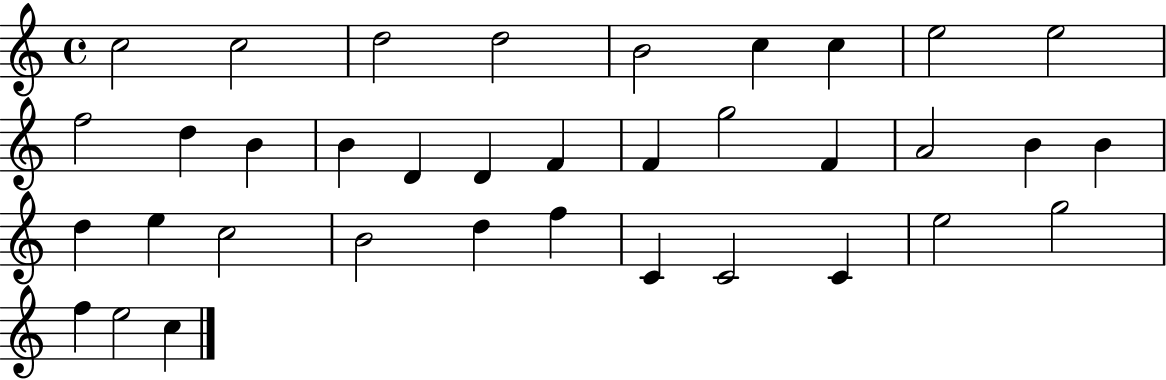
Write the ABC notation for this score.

X:1
T:
M:C
L:1/8
K:C
c4 c4 | d4 d4 | B4 c2 c2 | e4 e4 |
f4 d2 B2 | B2 D2 D2 F2 | F2 g4 F2 | A4 B2 B2 |
d2 e2 c4 | B4 d2 f2 | C2 C4 C2 | e4 g4 |
f2 e4 c2 |]